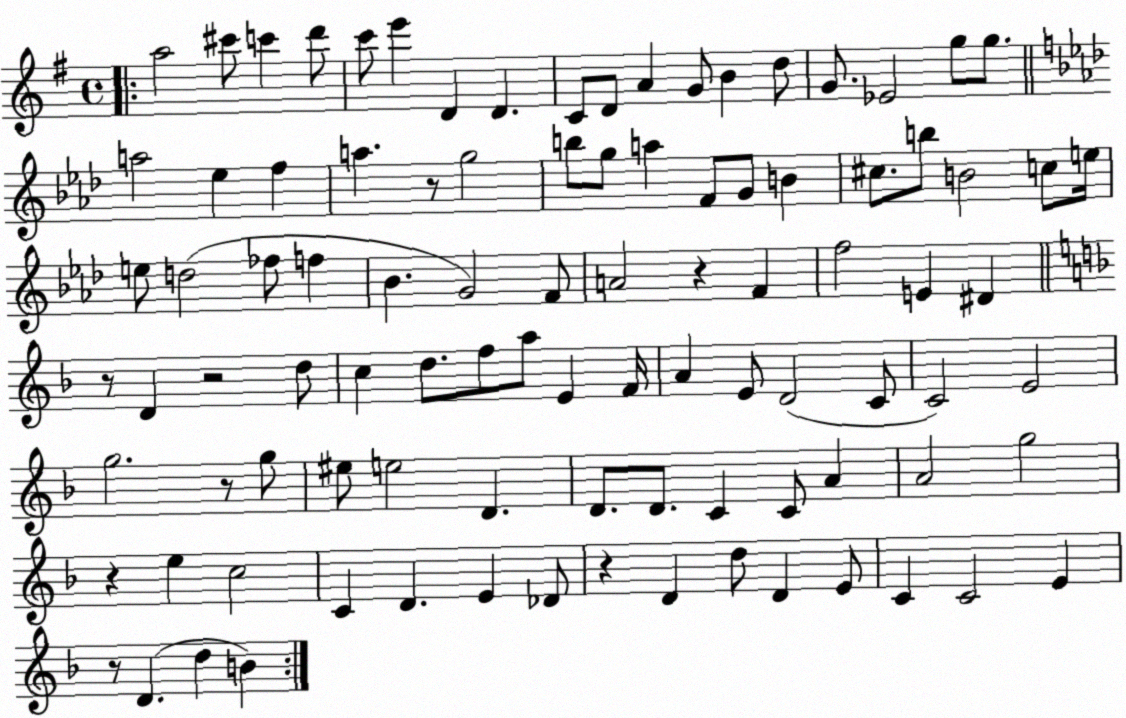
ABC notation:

X:1
T:
M:C
L:1/8
K:G
|: a4 ^c' =c'2 d' | c' e'2 D2 D3 | C D A2 G B2 d | G3/2 _E4 g g3/2 ||
K:Ab
=a4 e2 f2 | =a3 z g4 | =b g =a2 F G =B2 | ^c3/2 =b =B4 =c =e/2 |
=e (=d4 _f =f2 | B3 G4) F | =A4 z2 F2 | f4 =E2 ^D2 ||
K:F
z D2 z4 d | c2 d3/2 f a E2 F/2 | A2 E (D4 C | C4) E4 |
g6 z g | ^e =e4 D3 | D3/2 D3/2 C2 C A2 | A4 g4 |
z2 e2 c4 | C2 D3 E2 _D | z2 D2 d D2 E | C2 C4 E2 |
z (D3 d2 =B2) :|